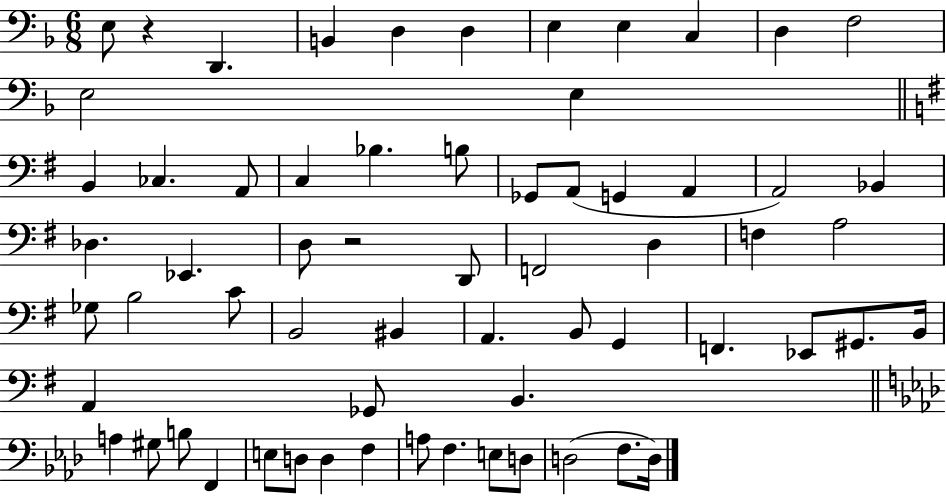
{
  \clef bass
  \numericTimeSignature
  \time 6/8
  \key f \major
  e8 r4 d,4. | b,4 d4 d4 | e4 e4 c4 | d4 f2 | \break e2 e4 | \bar "||" \break \key g \major b,4 ces4. a,8 | c4 bes4. b8 | ges,8 a,8( g,4 a,4 | a,2) bes,4 | \break des4. ees,4. | d8 r2 d,8 | f,2 d4 | f4 a2 | \break ges8 b2 c'8 | b,2 bis,4 | a,4. b,8 g,4 | f,4. ees,8 gis,8. b,16 | \break a,4 ges,8 b,4. | \bar "||" \break \key aes \major a4 gis8 b8 f,4 | e8 d8 d4 f4 | a8 f4. e8 d8 | d2( f8. d16) | \break \bar "|."
}